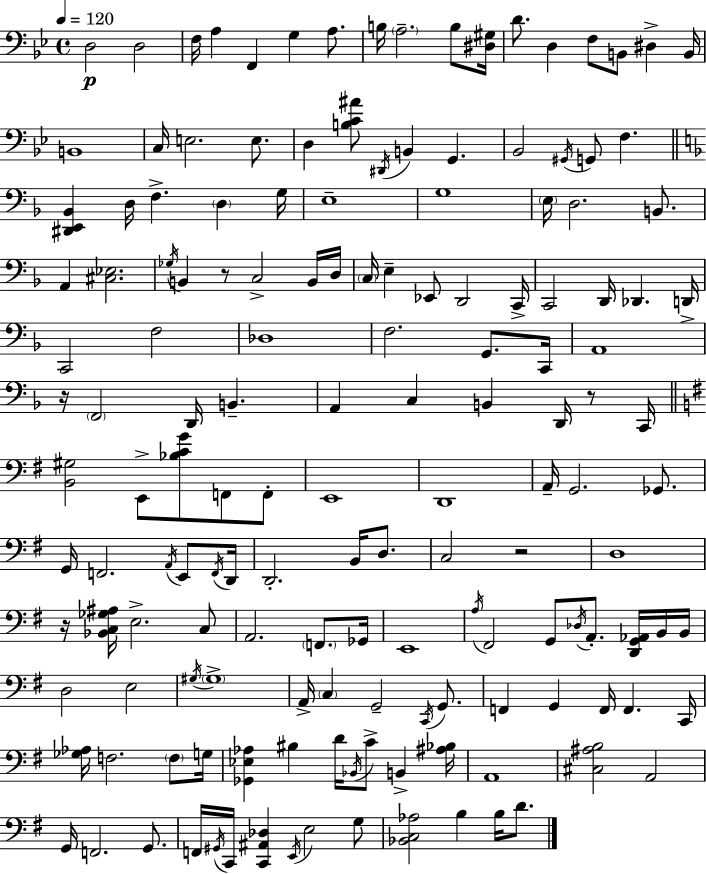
{
  \clef bass
  \time 4/4
  \defaultTimeSignature
  \key g \minor
  \tempo 4 = 120
  d2\p d2 | f16 a4 f,4 g4 a8. | b16 \parenthesize a2.-- b8 <dis gis>16 | d'8. d4 f8 b,8 dis4-> b,16 | \break b,1 | c16 e2. e8. | d4 <b c' ais'>8 \acciaccatura { dis,16 } b,4 g,4. | bes,2 \acciaccatura { gis,16 } g,8 f4. | \break \bar "||" \break \key d \minor <dis, e, bes,>4 d16 f4.-> \parenthesize d4 g16 | e1-- | g1 | \parenthesize e16 d2. b,8. | \break a,4 <cis ees>2. | \acciaccatura { ges16 } b,4 r8 c2-> b,16 d16 | \parenthesize c16 e4-- ees,8 d,2 c,16-> | c,2 d,16 des,4. d,16-> | \break c,2 f2 | des1 | f2. g,8. c,16 | a,1 | \break r16 \parenthesize f,2 d,16 b,4.-- | a,4 c4 b,4 d,16 r8 c,16 | \bar "||" \break \key e \minor <b, gis>2 e,8-> <bes c' g'>8 f,8 f,8-. | e,1 | d,1 | a,16-- g,2. ges,8. | \break g,16 f,2. \acciaccatura { a,16 } e,8 \acciaccatura { f,16 } d,16 | d,2.-. b,16 d8. | c2 r2 | d1 | \break r16 <bes, c ges ais>16 e2.-> c8 | a,2. \parenthesize f,8. ges,16 | e,1 | \acciaccatura { a16 } fis,2 g,8 \acciaccatura { des16 } a,8.-. <d, g, aes,>16 b,16 b,16 | \break d2 e2 | \acciaccatura { gis16 } \parenthesize gis1-> | a,16-> \parenthesize c4 g,2-- \acciaccatura { c,16 } g,8. | f,4 g,4 f,16 f,4. c,16 | \break <ges aes>16 f2. \parenthesize f8 g16 | <ges, ees aes>4 bis4 d'16 \acciaccatura { bes,16 } c'8-> b,4-> <ais bes>16 | a,1 | <cis ais b>2 a,2 | \break g,16 f,2. g,8. | f,16 \acciaccatura { gis,16 } c,16 <c, ais, des>4 \acciaccatura { e,16 } e2 g8 | <bes, c aes>2 b4 b16 d'8. | \bar "|."
}